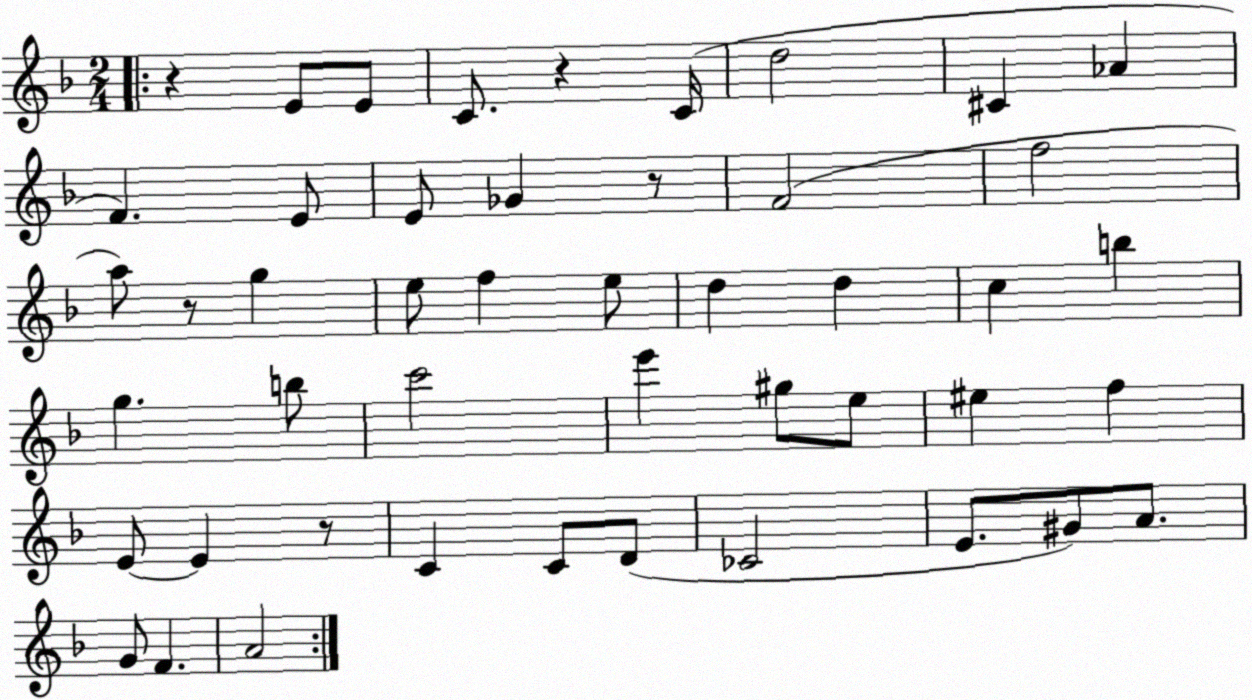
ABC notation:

X:1
T:
M:2/4
L:1/8
K:F
|: z2 E E | C3/2 z2 (C/2 | d4 | ^C2 _A2 |
F3) E | E _G2 z | (F4 | f4 |
a) z g2 | e f2 e | d2 d2 | c2 =b2 |
g3 =b | c'4 | e'2 ^g e | ^e2 f2 |
E- E2 z | C2 C (D | _C4 | E3/2 ^G) A3/2 |
G F3 | A4 :|